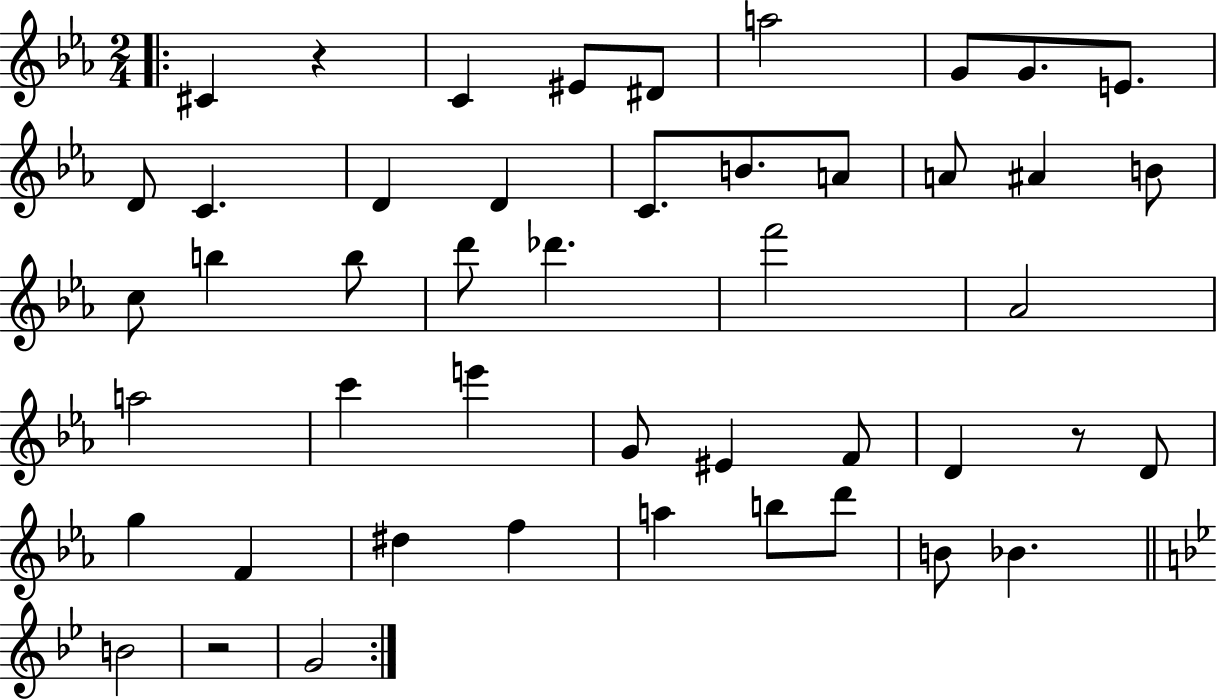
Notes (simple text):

C#4/q R/q C4/q E#4/e D#4/e A5/h G4/e G4/e. E4/e. D4/e C4/q. D4/q D4/q C4/e. B4/e. A4/e A4/e A#4/q B4/e C5/e B5/q B5/e D6/e Db6/q. F6/h Ab4/h A5/h C6/q E6/q G4/e E#4/q F4/e D4/q R/e D4/e G5/q F4/q D#5/q F5/q A5/q B5/e D6/e B4/e Bb4/q. B4/h R/h G4/h